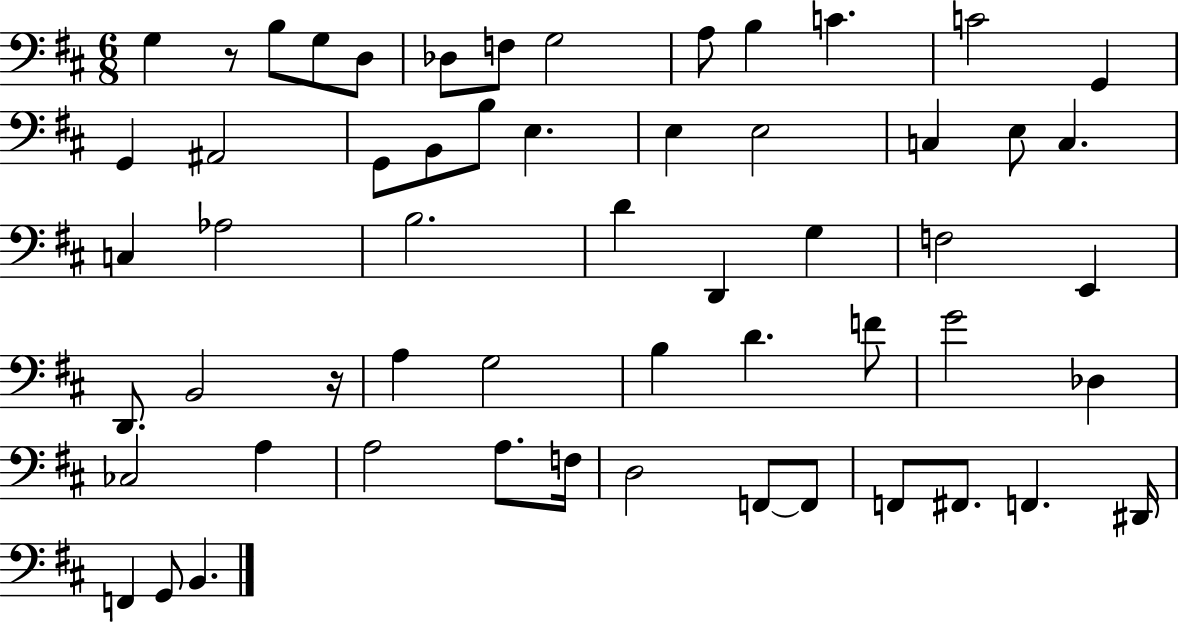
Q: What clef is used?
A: bass